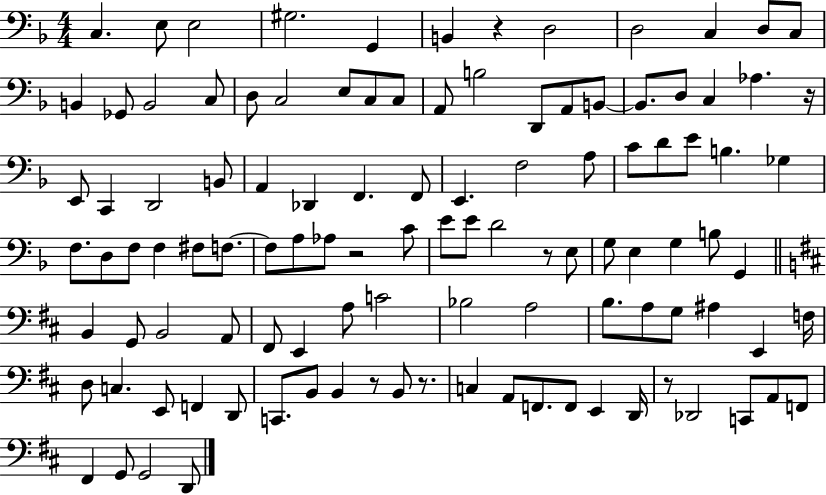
X:1
T:
M:4/4
L:1/8
K:F clef=bass
C,3 E, E,4 | ^G,6 =G,,2 | =B,,2 z2 D,4 | D,4 C,2 D, C, |
=B,,2 _G,, =B,,4 C, | D, C,4 E, C, C, | A,, =B,4 D,, A,, =B,,- | =B,,3/2 D, C,2 _A,3 z/2 |
E,, C,,2 D,,4 =B,, | A,,2 _D,,2 F,,3 F,, | E,,3 F,4 A, | C D E =B,3 _G,2 |
F,3/2 D, F, F,2 ^F, =F,3/2- | F, A, _A, z4 C | E E D4 z E, | G, E,2 G,2 =B, G,,2 ||
K:D clef=bass
B,,2 G,, B,,4 A,, | F,, E,,2 A, =C4 | _B,4 A,4 | B,3/2 A, G, ^A,2 E,,2 =F,/2 |
D, =C,3 E,, =F,,2 D,, | =C,,3/2 B,, B,,2 z B,, z3/2 | =C,2 A,, =F,,3/2 =F,, E,,2 D,,/2 | z _D,,4 =C,, A,, =F,, |
F,,2 G,, G,,4 D,, |]